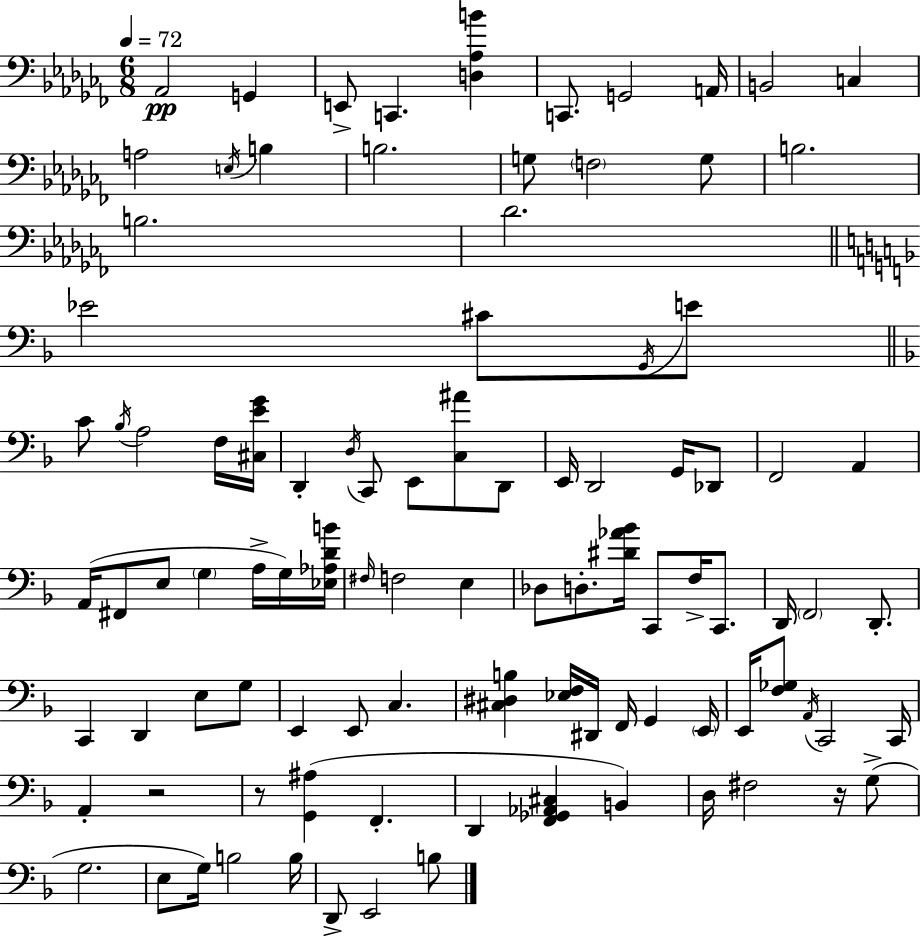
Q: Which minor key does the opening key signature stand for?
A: Ab minor